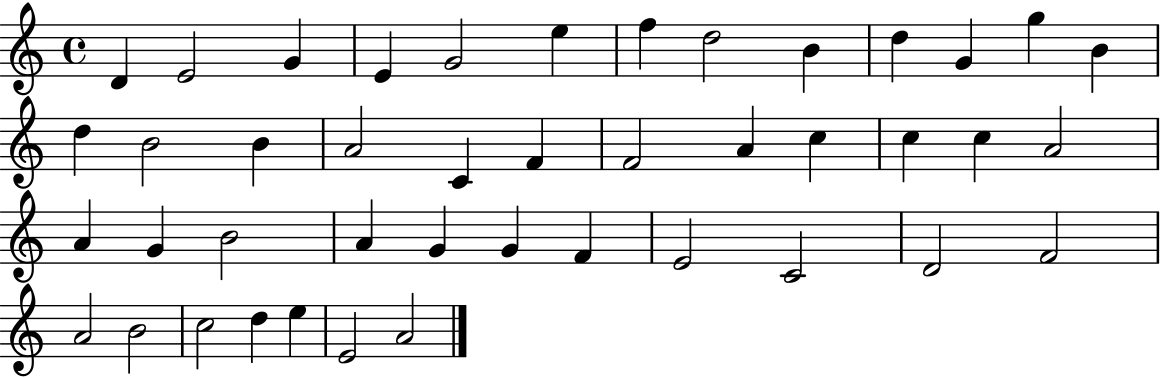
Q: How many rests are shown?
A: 0